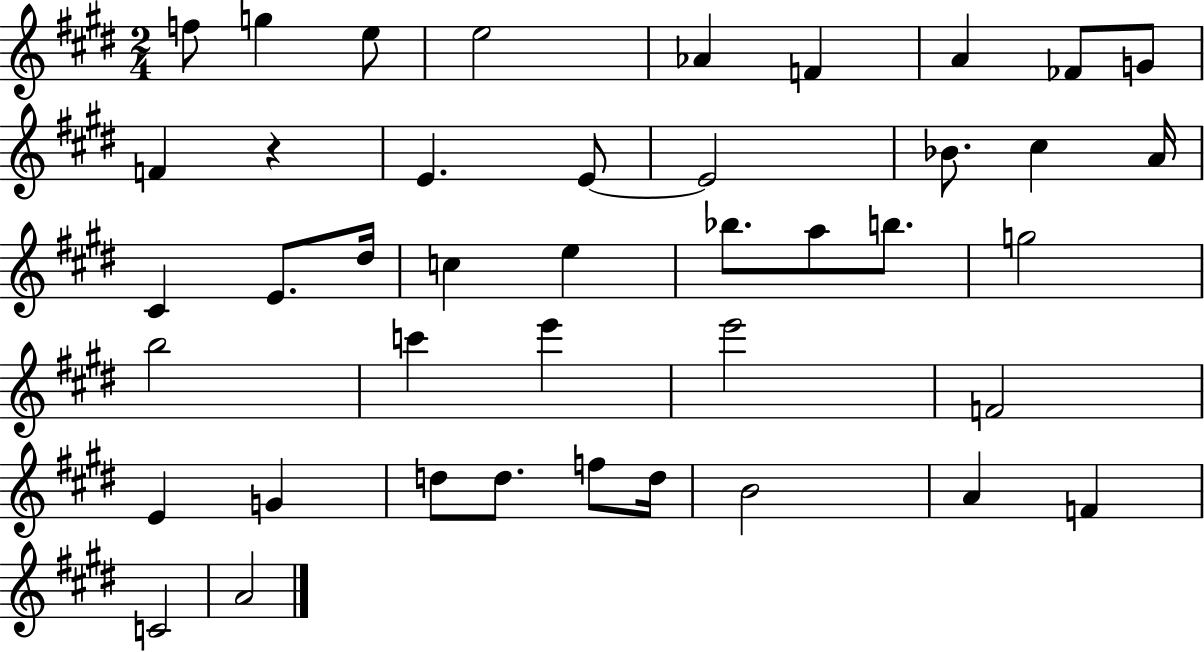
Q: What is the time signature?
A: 2/4